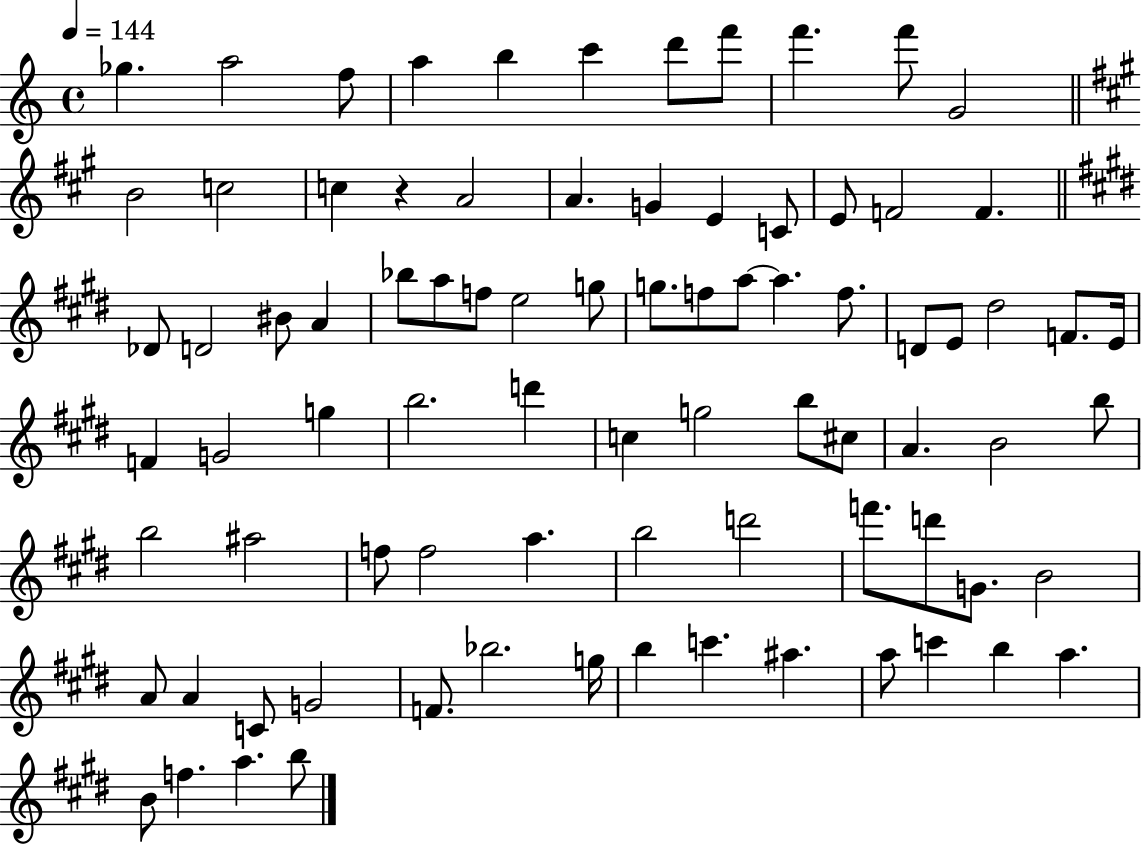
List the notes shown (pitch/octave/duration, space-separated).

Gb5/q. A5/h F5/e A5/q B5/q C6/q D6/e F6/e F6/q. F6/e G4/h B4/h C5/h C5/q R/q A4/h A4/q. G4/q E4/q C4/e E4/e F4/h F4/q. Db4/e D4/h B#4/e A4/q Bb5/e A5/e F5/e E5/h G5/e G5/e. F5/e A5/e A5/q. F5/e. D4/e E4/e D#5/h F4/e. E4/s F4/q G4/h G5/q B5/h. D6/q C5/q G5/h B5/e C#5/e A4/q. B4/h B5/e B5/h A#5/h F5/e F5/h A5/q. B5/h D6/h F6/e. D6/e G4/e. B4/h A4/e A4/q C4/e G4/h F4/e. Bb5/h. G5/s B5/q C6/q. A#5/q. A5/e C6/q B5/q A5/q. B4/e F5/q. A5/q. B5/e